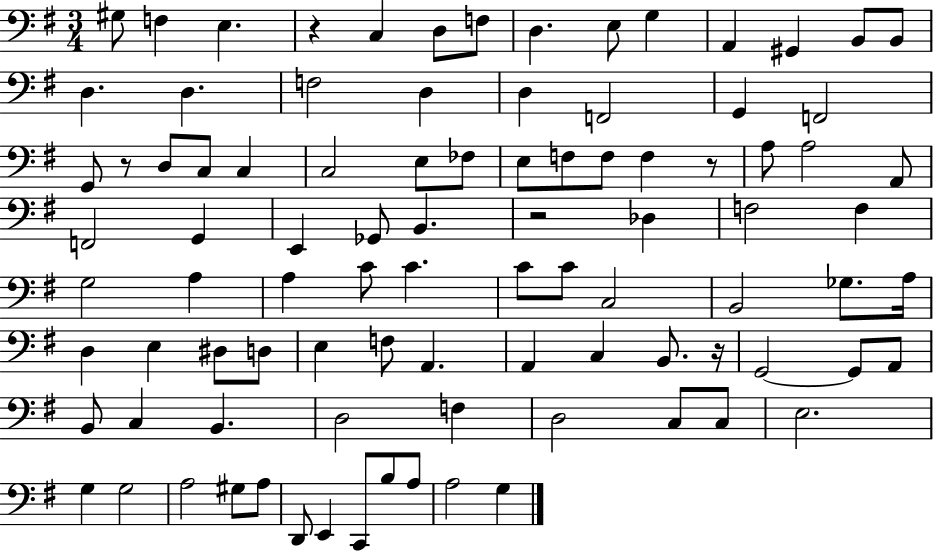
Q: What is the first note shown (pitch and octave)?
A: G#3